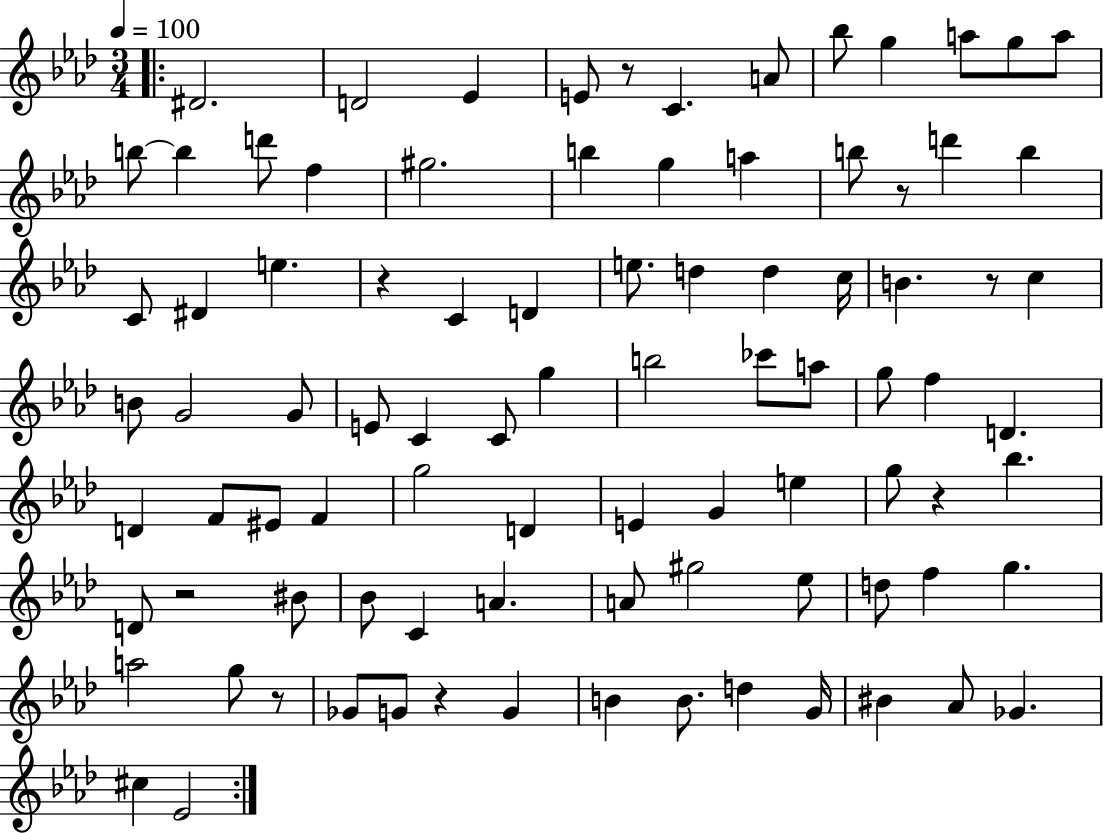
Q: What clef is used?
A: treble